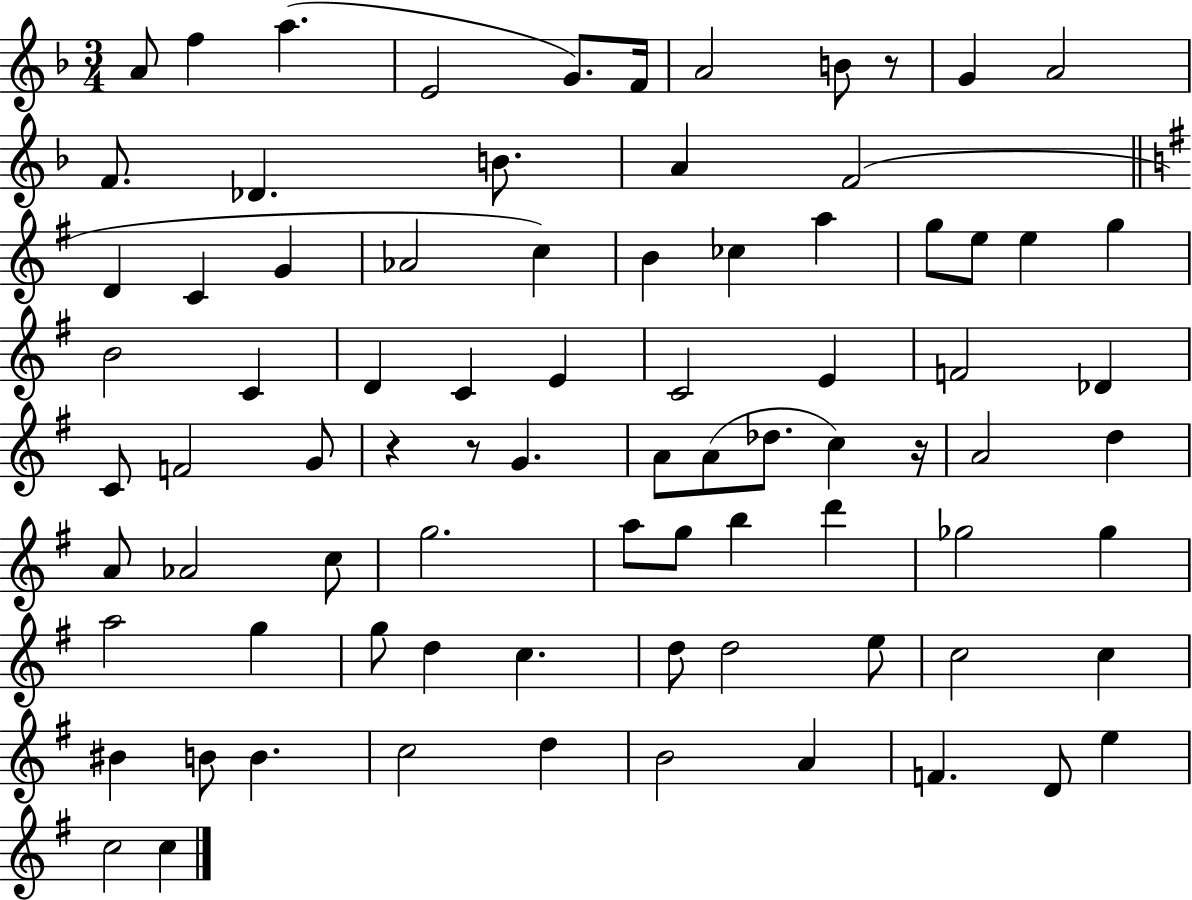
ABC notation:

X:1
T:
M:3/4
L:1/8
K:F
A f2 (a3 | E4 G3/2) F/2 | A4 =B z | G2 A4 |
F3/2 _D3 =B3/2 | A2 (F4 ||
K:G
D2 C2 G2 | _A4 c2) | B2 _c2 a2 | g e e2 g2 |
B4 C2 | D2 C2 E2 | C4 E2 | =F4 _D2 |
C =F4 G | z2 z G3 | A (A _d3/2 c2) z/2 | A4 d2 |
A _A4 c | g6 | a g b2 d'2 | _g4 _g2 |
a4 g2 | g d2 c3 | d d4 e | c4 c2 |
^B2 =B =B3 | c4 d2 | B4 A2 | =F3 D e2 |
c4 c2 |]